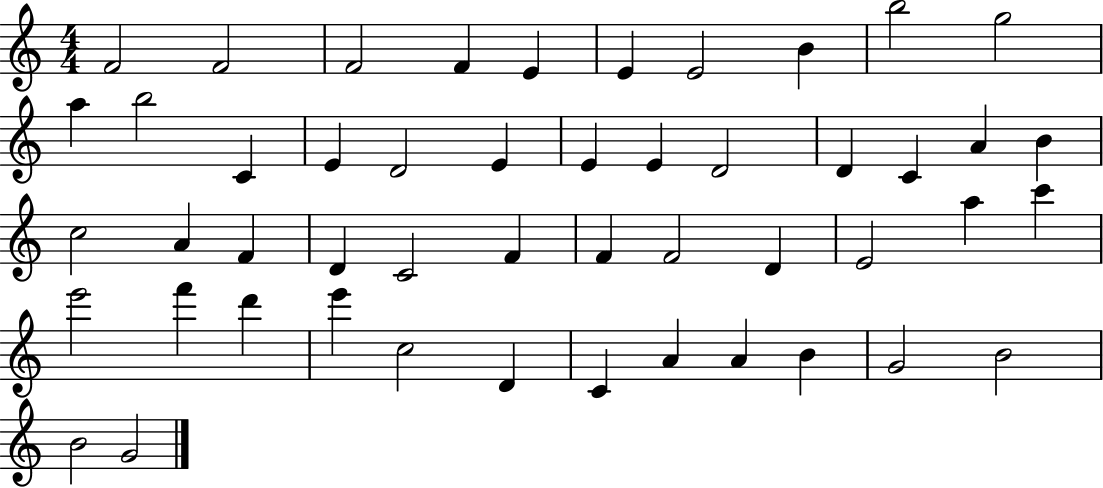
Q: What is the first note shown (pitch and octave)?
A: F4